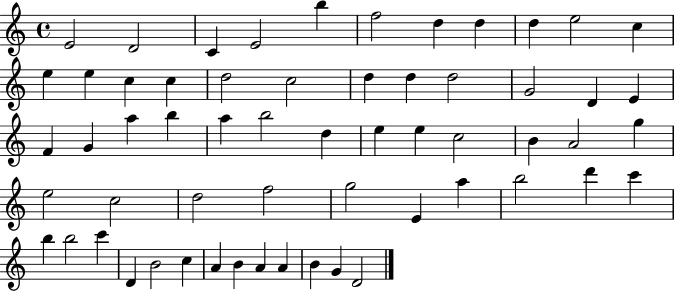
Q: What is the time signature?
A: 4/4